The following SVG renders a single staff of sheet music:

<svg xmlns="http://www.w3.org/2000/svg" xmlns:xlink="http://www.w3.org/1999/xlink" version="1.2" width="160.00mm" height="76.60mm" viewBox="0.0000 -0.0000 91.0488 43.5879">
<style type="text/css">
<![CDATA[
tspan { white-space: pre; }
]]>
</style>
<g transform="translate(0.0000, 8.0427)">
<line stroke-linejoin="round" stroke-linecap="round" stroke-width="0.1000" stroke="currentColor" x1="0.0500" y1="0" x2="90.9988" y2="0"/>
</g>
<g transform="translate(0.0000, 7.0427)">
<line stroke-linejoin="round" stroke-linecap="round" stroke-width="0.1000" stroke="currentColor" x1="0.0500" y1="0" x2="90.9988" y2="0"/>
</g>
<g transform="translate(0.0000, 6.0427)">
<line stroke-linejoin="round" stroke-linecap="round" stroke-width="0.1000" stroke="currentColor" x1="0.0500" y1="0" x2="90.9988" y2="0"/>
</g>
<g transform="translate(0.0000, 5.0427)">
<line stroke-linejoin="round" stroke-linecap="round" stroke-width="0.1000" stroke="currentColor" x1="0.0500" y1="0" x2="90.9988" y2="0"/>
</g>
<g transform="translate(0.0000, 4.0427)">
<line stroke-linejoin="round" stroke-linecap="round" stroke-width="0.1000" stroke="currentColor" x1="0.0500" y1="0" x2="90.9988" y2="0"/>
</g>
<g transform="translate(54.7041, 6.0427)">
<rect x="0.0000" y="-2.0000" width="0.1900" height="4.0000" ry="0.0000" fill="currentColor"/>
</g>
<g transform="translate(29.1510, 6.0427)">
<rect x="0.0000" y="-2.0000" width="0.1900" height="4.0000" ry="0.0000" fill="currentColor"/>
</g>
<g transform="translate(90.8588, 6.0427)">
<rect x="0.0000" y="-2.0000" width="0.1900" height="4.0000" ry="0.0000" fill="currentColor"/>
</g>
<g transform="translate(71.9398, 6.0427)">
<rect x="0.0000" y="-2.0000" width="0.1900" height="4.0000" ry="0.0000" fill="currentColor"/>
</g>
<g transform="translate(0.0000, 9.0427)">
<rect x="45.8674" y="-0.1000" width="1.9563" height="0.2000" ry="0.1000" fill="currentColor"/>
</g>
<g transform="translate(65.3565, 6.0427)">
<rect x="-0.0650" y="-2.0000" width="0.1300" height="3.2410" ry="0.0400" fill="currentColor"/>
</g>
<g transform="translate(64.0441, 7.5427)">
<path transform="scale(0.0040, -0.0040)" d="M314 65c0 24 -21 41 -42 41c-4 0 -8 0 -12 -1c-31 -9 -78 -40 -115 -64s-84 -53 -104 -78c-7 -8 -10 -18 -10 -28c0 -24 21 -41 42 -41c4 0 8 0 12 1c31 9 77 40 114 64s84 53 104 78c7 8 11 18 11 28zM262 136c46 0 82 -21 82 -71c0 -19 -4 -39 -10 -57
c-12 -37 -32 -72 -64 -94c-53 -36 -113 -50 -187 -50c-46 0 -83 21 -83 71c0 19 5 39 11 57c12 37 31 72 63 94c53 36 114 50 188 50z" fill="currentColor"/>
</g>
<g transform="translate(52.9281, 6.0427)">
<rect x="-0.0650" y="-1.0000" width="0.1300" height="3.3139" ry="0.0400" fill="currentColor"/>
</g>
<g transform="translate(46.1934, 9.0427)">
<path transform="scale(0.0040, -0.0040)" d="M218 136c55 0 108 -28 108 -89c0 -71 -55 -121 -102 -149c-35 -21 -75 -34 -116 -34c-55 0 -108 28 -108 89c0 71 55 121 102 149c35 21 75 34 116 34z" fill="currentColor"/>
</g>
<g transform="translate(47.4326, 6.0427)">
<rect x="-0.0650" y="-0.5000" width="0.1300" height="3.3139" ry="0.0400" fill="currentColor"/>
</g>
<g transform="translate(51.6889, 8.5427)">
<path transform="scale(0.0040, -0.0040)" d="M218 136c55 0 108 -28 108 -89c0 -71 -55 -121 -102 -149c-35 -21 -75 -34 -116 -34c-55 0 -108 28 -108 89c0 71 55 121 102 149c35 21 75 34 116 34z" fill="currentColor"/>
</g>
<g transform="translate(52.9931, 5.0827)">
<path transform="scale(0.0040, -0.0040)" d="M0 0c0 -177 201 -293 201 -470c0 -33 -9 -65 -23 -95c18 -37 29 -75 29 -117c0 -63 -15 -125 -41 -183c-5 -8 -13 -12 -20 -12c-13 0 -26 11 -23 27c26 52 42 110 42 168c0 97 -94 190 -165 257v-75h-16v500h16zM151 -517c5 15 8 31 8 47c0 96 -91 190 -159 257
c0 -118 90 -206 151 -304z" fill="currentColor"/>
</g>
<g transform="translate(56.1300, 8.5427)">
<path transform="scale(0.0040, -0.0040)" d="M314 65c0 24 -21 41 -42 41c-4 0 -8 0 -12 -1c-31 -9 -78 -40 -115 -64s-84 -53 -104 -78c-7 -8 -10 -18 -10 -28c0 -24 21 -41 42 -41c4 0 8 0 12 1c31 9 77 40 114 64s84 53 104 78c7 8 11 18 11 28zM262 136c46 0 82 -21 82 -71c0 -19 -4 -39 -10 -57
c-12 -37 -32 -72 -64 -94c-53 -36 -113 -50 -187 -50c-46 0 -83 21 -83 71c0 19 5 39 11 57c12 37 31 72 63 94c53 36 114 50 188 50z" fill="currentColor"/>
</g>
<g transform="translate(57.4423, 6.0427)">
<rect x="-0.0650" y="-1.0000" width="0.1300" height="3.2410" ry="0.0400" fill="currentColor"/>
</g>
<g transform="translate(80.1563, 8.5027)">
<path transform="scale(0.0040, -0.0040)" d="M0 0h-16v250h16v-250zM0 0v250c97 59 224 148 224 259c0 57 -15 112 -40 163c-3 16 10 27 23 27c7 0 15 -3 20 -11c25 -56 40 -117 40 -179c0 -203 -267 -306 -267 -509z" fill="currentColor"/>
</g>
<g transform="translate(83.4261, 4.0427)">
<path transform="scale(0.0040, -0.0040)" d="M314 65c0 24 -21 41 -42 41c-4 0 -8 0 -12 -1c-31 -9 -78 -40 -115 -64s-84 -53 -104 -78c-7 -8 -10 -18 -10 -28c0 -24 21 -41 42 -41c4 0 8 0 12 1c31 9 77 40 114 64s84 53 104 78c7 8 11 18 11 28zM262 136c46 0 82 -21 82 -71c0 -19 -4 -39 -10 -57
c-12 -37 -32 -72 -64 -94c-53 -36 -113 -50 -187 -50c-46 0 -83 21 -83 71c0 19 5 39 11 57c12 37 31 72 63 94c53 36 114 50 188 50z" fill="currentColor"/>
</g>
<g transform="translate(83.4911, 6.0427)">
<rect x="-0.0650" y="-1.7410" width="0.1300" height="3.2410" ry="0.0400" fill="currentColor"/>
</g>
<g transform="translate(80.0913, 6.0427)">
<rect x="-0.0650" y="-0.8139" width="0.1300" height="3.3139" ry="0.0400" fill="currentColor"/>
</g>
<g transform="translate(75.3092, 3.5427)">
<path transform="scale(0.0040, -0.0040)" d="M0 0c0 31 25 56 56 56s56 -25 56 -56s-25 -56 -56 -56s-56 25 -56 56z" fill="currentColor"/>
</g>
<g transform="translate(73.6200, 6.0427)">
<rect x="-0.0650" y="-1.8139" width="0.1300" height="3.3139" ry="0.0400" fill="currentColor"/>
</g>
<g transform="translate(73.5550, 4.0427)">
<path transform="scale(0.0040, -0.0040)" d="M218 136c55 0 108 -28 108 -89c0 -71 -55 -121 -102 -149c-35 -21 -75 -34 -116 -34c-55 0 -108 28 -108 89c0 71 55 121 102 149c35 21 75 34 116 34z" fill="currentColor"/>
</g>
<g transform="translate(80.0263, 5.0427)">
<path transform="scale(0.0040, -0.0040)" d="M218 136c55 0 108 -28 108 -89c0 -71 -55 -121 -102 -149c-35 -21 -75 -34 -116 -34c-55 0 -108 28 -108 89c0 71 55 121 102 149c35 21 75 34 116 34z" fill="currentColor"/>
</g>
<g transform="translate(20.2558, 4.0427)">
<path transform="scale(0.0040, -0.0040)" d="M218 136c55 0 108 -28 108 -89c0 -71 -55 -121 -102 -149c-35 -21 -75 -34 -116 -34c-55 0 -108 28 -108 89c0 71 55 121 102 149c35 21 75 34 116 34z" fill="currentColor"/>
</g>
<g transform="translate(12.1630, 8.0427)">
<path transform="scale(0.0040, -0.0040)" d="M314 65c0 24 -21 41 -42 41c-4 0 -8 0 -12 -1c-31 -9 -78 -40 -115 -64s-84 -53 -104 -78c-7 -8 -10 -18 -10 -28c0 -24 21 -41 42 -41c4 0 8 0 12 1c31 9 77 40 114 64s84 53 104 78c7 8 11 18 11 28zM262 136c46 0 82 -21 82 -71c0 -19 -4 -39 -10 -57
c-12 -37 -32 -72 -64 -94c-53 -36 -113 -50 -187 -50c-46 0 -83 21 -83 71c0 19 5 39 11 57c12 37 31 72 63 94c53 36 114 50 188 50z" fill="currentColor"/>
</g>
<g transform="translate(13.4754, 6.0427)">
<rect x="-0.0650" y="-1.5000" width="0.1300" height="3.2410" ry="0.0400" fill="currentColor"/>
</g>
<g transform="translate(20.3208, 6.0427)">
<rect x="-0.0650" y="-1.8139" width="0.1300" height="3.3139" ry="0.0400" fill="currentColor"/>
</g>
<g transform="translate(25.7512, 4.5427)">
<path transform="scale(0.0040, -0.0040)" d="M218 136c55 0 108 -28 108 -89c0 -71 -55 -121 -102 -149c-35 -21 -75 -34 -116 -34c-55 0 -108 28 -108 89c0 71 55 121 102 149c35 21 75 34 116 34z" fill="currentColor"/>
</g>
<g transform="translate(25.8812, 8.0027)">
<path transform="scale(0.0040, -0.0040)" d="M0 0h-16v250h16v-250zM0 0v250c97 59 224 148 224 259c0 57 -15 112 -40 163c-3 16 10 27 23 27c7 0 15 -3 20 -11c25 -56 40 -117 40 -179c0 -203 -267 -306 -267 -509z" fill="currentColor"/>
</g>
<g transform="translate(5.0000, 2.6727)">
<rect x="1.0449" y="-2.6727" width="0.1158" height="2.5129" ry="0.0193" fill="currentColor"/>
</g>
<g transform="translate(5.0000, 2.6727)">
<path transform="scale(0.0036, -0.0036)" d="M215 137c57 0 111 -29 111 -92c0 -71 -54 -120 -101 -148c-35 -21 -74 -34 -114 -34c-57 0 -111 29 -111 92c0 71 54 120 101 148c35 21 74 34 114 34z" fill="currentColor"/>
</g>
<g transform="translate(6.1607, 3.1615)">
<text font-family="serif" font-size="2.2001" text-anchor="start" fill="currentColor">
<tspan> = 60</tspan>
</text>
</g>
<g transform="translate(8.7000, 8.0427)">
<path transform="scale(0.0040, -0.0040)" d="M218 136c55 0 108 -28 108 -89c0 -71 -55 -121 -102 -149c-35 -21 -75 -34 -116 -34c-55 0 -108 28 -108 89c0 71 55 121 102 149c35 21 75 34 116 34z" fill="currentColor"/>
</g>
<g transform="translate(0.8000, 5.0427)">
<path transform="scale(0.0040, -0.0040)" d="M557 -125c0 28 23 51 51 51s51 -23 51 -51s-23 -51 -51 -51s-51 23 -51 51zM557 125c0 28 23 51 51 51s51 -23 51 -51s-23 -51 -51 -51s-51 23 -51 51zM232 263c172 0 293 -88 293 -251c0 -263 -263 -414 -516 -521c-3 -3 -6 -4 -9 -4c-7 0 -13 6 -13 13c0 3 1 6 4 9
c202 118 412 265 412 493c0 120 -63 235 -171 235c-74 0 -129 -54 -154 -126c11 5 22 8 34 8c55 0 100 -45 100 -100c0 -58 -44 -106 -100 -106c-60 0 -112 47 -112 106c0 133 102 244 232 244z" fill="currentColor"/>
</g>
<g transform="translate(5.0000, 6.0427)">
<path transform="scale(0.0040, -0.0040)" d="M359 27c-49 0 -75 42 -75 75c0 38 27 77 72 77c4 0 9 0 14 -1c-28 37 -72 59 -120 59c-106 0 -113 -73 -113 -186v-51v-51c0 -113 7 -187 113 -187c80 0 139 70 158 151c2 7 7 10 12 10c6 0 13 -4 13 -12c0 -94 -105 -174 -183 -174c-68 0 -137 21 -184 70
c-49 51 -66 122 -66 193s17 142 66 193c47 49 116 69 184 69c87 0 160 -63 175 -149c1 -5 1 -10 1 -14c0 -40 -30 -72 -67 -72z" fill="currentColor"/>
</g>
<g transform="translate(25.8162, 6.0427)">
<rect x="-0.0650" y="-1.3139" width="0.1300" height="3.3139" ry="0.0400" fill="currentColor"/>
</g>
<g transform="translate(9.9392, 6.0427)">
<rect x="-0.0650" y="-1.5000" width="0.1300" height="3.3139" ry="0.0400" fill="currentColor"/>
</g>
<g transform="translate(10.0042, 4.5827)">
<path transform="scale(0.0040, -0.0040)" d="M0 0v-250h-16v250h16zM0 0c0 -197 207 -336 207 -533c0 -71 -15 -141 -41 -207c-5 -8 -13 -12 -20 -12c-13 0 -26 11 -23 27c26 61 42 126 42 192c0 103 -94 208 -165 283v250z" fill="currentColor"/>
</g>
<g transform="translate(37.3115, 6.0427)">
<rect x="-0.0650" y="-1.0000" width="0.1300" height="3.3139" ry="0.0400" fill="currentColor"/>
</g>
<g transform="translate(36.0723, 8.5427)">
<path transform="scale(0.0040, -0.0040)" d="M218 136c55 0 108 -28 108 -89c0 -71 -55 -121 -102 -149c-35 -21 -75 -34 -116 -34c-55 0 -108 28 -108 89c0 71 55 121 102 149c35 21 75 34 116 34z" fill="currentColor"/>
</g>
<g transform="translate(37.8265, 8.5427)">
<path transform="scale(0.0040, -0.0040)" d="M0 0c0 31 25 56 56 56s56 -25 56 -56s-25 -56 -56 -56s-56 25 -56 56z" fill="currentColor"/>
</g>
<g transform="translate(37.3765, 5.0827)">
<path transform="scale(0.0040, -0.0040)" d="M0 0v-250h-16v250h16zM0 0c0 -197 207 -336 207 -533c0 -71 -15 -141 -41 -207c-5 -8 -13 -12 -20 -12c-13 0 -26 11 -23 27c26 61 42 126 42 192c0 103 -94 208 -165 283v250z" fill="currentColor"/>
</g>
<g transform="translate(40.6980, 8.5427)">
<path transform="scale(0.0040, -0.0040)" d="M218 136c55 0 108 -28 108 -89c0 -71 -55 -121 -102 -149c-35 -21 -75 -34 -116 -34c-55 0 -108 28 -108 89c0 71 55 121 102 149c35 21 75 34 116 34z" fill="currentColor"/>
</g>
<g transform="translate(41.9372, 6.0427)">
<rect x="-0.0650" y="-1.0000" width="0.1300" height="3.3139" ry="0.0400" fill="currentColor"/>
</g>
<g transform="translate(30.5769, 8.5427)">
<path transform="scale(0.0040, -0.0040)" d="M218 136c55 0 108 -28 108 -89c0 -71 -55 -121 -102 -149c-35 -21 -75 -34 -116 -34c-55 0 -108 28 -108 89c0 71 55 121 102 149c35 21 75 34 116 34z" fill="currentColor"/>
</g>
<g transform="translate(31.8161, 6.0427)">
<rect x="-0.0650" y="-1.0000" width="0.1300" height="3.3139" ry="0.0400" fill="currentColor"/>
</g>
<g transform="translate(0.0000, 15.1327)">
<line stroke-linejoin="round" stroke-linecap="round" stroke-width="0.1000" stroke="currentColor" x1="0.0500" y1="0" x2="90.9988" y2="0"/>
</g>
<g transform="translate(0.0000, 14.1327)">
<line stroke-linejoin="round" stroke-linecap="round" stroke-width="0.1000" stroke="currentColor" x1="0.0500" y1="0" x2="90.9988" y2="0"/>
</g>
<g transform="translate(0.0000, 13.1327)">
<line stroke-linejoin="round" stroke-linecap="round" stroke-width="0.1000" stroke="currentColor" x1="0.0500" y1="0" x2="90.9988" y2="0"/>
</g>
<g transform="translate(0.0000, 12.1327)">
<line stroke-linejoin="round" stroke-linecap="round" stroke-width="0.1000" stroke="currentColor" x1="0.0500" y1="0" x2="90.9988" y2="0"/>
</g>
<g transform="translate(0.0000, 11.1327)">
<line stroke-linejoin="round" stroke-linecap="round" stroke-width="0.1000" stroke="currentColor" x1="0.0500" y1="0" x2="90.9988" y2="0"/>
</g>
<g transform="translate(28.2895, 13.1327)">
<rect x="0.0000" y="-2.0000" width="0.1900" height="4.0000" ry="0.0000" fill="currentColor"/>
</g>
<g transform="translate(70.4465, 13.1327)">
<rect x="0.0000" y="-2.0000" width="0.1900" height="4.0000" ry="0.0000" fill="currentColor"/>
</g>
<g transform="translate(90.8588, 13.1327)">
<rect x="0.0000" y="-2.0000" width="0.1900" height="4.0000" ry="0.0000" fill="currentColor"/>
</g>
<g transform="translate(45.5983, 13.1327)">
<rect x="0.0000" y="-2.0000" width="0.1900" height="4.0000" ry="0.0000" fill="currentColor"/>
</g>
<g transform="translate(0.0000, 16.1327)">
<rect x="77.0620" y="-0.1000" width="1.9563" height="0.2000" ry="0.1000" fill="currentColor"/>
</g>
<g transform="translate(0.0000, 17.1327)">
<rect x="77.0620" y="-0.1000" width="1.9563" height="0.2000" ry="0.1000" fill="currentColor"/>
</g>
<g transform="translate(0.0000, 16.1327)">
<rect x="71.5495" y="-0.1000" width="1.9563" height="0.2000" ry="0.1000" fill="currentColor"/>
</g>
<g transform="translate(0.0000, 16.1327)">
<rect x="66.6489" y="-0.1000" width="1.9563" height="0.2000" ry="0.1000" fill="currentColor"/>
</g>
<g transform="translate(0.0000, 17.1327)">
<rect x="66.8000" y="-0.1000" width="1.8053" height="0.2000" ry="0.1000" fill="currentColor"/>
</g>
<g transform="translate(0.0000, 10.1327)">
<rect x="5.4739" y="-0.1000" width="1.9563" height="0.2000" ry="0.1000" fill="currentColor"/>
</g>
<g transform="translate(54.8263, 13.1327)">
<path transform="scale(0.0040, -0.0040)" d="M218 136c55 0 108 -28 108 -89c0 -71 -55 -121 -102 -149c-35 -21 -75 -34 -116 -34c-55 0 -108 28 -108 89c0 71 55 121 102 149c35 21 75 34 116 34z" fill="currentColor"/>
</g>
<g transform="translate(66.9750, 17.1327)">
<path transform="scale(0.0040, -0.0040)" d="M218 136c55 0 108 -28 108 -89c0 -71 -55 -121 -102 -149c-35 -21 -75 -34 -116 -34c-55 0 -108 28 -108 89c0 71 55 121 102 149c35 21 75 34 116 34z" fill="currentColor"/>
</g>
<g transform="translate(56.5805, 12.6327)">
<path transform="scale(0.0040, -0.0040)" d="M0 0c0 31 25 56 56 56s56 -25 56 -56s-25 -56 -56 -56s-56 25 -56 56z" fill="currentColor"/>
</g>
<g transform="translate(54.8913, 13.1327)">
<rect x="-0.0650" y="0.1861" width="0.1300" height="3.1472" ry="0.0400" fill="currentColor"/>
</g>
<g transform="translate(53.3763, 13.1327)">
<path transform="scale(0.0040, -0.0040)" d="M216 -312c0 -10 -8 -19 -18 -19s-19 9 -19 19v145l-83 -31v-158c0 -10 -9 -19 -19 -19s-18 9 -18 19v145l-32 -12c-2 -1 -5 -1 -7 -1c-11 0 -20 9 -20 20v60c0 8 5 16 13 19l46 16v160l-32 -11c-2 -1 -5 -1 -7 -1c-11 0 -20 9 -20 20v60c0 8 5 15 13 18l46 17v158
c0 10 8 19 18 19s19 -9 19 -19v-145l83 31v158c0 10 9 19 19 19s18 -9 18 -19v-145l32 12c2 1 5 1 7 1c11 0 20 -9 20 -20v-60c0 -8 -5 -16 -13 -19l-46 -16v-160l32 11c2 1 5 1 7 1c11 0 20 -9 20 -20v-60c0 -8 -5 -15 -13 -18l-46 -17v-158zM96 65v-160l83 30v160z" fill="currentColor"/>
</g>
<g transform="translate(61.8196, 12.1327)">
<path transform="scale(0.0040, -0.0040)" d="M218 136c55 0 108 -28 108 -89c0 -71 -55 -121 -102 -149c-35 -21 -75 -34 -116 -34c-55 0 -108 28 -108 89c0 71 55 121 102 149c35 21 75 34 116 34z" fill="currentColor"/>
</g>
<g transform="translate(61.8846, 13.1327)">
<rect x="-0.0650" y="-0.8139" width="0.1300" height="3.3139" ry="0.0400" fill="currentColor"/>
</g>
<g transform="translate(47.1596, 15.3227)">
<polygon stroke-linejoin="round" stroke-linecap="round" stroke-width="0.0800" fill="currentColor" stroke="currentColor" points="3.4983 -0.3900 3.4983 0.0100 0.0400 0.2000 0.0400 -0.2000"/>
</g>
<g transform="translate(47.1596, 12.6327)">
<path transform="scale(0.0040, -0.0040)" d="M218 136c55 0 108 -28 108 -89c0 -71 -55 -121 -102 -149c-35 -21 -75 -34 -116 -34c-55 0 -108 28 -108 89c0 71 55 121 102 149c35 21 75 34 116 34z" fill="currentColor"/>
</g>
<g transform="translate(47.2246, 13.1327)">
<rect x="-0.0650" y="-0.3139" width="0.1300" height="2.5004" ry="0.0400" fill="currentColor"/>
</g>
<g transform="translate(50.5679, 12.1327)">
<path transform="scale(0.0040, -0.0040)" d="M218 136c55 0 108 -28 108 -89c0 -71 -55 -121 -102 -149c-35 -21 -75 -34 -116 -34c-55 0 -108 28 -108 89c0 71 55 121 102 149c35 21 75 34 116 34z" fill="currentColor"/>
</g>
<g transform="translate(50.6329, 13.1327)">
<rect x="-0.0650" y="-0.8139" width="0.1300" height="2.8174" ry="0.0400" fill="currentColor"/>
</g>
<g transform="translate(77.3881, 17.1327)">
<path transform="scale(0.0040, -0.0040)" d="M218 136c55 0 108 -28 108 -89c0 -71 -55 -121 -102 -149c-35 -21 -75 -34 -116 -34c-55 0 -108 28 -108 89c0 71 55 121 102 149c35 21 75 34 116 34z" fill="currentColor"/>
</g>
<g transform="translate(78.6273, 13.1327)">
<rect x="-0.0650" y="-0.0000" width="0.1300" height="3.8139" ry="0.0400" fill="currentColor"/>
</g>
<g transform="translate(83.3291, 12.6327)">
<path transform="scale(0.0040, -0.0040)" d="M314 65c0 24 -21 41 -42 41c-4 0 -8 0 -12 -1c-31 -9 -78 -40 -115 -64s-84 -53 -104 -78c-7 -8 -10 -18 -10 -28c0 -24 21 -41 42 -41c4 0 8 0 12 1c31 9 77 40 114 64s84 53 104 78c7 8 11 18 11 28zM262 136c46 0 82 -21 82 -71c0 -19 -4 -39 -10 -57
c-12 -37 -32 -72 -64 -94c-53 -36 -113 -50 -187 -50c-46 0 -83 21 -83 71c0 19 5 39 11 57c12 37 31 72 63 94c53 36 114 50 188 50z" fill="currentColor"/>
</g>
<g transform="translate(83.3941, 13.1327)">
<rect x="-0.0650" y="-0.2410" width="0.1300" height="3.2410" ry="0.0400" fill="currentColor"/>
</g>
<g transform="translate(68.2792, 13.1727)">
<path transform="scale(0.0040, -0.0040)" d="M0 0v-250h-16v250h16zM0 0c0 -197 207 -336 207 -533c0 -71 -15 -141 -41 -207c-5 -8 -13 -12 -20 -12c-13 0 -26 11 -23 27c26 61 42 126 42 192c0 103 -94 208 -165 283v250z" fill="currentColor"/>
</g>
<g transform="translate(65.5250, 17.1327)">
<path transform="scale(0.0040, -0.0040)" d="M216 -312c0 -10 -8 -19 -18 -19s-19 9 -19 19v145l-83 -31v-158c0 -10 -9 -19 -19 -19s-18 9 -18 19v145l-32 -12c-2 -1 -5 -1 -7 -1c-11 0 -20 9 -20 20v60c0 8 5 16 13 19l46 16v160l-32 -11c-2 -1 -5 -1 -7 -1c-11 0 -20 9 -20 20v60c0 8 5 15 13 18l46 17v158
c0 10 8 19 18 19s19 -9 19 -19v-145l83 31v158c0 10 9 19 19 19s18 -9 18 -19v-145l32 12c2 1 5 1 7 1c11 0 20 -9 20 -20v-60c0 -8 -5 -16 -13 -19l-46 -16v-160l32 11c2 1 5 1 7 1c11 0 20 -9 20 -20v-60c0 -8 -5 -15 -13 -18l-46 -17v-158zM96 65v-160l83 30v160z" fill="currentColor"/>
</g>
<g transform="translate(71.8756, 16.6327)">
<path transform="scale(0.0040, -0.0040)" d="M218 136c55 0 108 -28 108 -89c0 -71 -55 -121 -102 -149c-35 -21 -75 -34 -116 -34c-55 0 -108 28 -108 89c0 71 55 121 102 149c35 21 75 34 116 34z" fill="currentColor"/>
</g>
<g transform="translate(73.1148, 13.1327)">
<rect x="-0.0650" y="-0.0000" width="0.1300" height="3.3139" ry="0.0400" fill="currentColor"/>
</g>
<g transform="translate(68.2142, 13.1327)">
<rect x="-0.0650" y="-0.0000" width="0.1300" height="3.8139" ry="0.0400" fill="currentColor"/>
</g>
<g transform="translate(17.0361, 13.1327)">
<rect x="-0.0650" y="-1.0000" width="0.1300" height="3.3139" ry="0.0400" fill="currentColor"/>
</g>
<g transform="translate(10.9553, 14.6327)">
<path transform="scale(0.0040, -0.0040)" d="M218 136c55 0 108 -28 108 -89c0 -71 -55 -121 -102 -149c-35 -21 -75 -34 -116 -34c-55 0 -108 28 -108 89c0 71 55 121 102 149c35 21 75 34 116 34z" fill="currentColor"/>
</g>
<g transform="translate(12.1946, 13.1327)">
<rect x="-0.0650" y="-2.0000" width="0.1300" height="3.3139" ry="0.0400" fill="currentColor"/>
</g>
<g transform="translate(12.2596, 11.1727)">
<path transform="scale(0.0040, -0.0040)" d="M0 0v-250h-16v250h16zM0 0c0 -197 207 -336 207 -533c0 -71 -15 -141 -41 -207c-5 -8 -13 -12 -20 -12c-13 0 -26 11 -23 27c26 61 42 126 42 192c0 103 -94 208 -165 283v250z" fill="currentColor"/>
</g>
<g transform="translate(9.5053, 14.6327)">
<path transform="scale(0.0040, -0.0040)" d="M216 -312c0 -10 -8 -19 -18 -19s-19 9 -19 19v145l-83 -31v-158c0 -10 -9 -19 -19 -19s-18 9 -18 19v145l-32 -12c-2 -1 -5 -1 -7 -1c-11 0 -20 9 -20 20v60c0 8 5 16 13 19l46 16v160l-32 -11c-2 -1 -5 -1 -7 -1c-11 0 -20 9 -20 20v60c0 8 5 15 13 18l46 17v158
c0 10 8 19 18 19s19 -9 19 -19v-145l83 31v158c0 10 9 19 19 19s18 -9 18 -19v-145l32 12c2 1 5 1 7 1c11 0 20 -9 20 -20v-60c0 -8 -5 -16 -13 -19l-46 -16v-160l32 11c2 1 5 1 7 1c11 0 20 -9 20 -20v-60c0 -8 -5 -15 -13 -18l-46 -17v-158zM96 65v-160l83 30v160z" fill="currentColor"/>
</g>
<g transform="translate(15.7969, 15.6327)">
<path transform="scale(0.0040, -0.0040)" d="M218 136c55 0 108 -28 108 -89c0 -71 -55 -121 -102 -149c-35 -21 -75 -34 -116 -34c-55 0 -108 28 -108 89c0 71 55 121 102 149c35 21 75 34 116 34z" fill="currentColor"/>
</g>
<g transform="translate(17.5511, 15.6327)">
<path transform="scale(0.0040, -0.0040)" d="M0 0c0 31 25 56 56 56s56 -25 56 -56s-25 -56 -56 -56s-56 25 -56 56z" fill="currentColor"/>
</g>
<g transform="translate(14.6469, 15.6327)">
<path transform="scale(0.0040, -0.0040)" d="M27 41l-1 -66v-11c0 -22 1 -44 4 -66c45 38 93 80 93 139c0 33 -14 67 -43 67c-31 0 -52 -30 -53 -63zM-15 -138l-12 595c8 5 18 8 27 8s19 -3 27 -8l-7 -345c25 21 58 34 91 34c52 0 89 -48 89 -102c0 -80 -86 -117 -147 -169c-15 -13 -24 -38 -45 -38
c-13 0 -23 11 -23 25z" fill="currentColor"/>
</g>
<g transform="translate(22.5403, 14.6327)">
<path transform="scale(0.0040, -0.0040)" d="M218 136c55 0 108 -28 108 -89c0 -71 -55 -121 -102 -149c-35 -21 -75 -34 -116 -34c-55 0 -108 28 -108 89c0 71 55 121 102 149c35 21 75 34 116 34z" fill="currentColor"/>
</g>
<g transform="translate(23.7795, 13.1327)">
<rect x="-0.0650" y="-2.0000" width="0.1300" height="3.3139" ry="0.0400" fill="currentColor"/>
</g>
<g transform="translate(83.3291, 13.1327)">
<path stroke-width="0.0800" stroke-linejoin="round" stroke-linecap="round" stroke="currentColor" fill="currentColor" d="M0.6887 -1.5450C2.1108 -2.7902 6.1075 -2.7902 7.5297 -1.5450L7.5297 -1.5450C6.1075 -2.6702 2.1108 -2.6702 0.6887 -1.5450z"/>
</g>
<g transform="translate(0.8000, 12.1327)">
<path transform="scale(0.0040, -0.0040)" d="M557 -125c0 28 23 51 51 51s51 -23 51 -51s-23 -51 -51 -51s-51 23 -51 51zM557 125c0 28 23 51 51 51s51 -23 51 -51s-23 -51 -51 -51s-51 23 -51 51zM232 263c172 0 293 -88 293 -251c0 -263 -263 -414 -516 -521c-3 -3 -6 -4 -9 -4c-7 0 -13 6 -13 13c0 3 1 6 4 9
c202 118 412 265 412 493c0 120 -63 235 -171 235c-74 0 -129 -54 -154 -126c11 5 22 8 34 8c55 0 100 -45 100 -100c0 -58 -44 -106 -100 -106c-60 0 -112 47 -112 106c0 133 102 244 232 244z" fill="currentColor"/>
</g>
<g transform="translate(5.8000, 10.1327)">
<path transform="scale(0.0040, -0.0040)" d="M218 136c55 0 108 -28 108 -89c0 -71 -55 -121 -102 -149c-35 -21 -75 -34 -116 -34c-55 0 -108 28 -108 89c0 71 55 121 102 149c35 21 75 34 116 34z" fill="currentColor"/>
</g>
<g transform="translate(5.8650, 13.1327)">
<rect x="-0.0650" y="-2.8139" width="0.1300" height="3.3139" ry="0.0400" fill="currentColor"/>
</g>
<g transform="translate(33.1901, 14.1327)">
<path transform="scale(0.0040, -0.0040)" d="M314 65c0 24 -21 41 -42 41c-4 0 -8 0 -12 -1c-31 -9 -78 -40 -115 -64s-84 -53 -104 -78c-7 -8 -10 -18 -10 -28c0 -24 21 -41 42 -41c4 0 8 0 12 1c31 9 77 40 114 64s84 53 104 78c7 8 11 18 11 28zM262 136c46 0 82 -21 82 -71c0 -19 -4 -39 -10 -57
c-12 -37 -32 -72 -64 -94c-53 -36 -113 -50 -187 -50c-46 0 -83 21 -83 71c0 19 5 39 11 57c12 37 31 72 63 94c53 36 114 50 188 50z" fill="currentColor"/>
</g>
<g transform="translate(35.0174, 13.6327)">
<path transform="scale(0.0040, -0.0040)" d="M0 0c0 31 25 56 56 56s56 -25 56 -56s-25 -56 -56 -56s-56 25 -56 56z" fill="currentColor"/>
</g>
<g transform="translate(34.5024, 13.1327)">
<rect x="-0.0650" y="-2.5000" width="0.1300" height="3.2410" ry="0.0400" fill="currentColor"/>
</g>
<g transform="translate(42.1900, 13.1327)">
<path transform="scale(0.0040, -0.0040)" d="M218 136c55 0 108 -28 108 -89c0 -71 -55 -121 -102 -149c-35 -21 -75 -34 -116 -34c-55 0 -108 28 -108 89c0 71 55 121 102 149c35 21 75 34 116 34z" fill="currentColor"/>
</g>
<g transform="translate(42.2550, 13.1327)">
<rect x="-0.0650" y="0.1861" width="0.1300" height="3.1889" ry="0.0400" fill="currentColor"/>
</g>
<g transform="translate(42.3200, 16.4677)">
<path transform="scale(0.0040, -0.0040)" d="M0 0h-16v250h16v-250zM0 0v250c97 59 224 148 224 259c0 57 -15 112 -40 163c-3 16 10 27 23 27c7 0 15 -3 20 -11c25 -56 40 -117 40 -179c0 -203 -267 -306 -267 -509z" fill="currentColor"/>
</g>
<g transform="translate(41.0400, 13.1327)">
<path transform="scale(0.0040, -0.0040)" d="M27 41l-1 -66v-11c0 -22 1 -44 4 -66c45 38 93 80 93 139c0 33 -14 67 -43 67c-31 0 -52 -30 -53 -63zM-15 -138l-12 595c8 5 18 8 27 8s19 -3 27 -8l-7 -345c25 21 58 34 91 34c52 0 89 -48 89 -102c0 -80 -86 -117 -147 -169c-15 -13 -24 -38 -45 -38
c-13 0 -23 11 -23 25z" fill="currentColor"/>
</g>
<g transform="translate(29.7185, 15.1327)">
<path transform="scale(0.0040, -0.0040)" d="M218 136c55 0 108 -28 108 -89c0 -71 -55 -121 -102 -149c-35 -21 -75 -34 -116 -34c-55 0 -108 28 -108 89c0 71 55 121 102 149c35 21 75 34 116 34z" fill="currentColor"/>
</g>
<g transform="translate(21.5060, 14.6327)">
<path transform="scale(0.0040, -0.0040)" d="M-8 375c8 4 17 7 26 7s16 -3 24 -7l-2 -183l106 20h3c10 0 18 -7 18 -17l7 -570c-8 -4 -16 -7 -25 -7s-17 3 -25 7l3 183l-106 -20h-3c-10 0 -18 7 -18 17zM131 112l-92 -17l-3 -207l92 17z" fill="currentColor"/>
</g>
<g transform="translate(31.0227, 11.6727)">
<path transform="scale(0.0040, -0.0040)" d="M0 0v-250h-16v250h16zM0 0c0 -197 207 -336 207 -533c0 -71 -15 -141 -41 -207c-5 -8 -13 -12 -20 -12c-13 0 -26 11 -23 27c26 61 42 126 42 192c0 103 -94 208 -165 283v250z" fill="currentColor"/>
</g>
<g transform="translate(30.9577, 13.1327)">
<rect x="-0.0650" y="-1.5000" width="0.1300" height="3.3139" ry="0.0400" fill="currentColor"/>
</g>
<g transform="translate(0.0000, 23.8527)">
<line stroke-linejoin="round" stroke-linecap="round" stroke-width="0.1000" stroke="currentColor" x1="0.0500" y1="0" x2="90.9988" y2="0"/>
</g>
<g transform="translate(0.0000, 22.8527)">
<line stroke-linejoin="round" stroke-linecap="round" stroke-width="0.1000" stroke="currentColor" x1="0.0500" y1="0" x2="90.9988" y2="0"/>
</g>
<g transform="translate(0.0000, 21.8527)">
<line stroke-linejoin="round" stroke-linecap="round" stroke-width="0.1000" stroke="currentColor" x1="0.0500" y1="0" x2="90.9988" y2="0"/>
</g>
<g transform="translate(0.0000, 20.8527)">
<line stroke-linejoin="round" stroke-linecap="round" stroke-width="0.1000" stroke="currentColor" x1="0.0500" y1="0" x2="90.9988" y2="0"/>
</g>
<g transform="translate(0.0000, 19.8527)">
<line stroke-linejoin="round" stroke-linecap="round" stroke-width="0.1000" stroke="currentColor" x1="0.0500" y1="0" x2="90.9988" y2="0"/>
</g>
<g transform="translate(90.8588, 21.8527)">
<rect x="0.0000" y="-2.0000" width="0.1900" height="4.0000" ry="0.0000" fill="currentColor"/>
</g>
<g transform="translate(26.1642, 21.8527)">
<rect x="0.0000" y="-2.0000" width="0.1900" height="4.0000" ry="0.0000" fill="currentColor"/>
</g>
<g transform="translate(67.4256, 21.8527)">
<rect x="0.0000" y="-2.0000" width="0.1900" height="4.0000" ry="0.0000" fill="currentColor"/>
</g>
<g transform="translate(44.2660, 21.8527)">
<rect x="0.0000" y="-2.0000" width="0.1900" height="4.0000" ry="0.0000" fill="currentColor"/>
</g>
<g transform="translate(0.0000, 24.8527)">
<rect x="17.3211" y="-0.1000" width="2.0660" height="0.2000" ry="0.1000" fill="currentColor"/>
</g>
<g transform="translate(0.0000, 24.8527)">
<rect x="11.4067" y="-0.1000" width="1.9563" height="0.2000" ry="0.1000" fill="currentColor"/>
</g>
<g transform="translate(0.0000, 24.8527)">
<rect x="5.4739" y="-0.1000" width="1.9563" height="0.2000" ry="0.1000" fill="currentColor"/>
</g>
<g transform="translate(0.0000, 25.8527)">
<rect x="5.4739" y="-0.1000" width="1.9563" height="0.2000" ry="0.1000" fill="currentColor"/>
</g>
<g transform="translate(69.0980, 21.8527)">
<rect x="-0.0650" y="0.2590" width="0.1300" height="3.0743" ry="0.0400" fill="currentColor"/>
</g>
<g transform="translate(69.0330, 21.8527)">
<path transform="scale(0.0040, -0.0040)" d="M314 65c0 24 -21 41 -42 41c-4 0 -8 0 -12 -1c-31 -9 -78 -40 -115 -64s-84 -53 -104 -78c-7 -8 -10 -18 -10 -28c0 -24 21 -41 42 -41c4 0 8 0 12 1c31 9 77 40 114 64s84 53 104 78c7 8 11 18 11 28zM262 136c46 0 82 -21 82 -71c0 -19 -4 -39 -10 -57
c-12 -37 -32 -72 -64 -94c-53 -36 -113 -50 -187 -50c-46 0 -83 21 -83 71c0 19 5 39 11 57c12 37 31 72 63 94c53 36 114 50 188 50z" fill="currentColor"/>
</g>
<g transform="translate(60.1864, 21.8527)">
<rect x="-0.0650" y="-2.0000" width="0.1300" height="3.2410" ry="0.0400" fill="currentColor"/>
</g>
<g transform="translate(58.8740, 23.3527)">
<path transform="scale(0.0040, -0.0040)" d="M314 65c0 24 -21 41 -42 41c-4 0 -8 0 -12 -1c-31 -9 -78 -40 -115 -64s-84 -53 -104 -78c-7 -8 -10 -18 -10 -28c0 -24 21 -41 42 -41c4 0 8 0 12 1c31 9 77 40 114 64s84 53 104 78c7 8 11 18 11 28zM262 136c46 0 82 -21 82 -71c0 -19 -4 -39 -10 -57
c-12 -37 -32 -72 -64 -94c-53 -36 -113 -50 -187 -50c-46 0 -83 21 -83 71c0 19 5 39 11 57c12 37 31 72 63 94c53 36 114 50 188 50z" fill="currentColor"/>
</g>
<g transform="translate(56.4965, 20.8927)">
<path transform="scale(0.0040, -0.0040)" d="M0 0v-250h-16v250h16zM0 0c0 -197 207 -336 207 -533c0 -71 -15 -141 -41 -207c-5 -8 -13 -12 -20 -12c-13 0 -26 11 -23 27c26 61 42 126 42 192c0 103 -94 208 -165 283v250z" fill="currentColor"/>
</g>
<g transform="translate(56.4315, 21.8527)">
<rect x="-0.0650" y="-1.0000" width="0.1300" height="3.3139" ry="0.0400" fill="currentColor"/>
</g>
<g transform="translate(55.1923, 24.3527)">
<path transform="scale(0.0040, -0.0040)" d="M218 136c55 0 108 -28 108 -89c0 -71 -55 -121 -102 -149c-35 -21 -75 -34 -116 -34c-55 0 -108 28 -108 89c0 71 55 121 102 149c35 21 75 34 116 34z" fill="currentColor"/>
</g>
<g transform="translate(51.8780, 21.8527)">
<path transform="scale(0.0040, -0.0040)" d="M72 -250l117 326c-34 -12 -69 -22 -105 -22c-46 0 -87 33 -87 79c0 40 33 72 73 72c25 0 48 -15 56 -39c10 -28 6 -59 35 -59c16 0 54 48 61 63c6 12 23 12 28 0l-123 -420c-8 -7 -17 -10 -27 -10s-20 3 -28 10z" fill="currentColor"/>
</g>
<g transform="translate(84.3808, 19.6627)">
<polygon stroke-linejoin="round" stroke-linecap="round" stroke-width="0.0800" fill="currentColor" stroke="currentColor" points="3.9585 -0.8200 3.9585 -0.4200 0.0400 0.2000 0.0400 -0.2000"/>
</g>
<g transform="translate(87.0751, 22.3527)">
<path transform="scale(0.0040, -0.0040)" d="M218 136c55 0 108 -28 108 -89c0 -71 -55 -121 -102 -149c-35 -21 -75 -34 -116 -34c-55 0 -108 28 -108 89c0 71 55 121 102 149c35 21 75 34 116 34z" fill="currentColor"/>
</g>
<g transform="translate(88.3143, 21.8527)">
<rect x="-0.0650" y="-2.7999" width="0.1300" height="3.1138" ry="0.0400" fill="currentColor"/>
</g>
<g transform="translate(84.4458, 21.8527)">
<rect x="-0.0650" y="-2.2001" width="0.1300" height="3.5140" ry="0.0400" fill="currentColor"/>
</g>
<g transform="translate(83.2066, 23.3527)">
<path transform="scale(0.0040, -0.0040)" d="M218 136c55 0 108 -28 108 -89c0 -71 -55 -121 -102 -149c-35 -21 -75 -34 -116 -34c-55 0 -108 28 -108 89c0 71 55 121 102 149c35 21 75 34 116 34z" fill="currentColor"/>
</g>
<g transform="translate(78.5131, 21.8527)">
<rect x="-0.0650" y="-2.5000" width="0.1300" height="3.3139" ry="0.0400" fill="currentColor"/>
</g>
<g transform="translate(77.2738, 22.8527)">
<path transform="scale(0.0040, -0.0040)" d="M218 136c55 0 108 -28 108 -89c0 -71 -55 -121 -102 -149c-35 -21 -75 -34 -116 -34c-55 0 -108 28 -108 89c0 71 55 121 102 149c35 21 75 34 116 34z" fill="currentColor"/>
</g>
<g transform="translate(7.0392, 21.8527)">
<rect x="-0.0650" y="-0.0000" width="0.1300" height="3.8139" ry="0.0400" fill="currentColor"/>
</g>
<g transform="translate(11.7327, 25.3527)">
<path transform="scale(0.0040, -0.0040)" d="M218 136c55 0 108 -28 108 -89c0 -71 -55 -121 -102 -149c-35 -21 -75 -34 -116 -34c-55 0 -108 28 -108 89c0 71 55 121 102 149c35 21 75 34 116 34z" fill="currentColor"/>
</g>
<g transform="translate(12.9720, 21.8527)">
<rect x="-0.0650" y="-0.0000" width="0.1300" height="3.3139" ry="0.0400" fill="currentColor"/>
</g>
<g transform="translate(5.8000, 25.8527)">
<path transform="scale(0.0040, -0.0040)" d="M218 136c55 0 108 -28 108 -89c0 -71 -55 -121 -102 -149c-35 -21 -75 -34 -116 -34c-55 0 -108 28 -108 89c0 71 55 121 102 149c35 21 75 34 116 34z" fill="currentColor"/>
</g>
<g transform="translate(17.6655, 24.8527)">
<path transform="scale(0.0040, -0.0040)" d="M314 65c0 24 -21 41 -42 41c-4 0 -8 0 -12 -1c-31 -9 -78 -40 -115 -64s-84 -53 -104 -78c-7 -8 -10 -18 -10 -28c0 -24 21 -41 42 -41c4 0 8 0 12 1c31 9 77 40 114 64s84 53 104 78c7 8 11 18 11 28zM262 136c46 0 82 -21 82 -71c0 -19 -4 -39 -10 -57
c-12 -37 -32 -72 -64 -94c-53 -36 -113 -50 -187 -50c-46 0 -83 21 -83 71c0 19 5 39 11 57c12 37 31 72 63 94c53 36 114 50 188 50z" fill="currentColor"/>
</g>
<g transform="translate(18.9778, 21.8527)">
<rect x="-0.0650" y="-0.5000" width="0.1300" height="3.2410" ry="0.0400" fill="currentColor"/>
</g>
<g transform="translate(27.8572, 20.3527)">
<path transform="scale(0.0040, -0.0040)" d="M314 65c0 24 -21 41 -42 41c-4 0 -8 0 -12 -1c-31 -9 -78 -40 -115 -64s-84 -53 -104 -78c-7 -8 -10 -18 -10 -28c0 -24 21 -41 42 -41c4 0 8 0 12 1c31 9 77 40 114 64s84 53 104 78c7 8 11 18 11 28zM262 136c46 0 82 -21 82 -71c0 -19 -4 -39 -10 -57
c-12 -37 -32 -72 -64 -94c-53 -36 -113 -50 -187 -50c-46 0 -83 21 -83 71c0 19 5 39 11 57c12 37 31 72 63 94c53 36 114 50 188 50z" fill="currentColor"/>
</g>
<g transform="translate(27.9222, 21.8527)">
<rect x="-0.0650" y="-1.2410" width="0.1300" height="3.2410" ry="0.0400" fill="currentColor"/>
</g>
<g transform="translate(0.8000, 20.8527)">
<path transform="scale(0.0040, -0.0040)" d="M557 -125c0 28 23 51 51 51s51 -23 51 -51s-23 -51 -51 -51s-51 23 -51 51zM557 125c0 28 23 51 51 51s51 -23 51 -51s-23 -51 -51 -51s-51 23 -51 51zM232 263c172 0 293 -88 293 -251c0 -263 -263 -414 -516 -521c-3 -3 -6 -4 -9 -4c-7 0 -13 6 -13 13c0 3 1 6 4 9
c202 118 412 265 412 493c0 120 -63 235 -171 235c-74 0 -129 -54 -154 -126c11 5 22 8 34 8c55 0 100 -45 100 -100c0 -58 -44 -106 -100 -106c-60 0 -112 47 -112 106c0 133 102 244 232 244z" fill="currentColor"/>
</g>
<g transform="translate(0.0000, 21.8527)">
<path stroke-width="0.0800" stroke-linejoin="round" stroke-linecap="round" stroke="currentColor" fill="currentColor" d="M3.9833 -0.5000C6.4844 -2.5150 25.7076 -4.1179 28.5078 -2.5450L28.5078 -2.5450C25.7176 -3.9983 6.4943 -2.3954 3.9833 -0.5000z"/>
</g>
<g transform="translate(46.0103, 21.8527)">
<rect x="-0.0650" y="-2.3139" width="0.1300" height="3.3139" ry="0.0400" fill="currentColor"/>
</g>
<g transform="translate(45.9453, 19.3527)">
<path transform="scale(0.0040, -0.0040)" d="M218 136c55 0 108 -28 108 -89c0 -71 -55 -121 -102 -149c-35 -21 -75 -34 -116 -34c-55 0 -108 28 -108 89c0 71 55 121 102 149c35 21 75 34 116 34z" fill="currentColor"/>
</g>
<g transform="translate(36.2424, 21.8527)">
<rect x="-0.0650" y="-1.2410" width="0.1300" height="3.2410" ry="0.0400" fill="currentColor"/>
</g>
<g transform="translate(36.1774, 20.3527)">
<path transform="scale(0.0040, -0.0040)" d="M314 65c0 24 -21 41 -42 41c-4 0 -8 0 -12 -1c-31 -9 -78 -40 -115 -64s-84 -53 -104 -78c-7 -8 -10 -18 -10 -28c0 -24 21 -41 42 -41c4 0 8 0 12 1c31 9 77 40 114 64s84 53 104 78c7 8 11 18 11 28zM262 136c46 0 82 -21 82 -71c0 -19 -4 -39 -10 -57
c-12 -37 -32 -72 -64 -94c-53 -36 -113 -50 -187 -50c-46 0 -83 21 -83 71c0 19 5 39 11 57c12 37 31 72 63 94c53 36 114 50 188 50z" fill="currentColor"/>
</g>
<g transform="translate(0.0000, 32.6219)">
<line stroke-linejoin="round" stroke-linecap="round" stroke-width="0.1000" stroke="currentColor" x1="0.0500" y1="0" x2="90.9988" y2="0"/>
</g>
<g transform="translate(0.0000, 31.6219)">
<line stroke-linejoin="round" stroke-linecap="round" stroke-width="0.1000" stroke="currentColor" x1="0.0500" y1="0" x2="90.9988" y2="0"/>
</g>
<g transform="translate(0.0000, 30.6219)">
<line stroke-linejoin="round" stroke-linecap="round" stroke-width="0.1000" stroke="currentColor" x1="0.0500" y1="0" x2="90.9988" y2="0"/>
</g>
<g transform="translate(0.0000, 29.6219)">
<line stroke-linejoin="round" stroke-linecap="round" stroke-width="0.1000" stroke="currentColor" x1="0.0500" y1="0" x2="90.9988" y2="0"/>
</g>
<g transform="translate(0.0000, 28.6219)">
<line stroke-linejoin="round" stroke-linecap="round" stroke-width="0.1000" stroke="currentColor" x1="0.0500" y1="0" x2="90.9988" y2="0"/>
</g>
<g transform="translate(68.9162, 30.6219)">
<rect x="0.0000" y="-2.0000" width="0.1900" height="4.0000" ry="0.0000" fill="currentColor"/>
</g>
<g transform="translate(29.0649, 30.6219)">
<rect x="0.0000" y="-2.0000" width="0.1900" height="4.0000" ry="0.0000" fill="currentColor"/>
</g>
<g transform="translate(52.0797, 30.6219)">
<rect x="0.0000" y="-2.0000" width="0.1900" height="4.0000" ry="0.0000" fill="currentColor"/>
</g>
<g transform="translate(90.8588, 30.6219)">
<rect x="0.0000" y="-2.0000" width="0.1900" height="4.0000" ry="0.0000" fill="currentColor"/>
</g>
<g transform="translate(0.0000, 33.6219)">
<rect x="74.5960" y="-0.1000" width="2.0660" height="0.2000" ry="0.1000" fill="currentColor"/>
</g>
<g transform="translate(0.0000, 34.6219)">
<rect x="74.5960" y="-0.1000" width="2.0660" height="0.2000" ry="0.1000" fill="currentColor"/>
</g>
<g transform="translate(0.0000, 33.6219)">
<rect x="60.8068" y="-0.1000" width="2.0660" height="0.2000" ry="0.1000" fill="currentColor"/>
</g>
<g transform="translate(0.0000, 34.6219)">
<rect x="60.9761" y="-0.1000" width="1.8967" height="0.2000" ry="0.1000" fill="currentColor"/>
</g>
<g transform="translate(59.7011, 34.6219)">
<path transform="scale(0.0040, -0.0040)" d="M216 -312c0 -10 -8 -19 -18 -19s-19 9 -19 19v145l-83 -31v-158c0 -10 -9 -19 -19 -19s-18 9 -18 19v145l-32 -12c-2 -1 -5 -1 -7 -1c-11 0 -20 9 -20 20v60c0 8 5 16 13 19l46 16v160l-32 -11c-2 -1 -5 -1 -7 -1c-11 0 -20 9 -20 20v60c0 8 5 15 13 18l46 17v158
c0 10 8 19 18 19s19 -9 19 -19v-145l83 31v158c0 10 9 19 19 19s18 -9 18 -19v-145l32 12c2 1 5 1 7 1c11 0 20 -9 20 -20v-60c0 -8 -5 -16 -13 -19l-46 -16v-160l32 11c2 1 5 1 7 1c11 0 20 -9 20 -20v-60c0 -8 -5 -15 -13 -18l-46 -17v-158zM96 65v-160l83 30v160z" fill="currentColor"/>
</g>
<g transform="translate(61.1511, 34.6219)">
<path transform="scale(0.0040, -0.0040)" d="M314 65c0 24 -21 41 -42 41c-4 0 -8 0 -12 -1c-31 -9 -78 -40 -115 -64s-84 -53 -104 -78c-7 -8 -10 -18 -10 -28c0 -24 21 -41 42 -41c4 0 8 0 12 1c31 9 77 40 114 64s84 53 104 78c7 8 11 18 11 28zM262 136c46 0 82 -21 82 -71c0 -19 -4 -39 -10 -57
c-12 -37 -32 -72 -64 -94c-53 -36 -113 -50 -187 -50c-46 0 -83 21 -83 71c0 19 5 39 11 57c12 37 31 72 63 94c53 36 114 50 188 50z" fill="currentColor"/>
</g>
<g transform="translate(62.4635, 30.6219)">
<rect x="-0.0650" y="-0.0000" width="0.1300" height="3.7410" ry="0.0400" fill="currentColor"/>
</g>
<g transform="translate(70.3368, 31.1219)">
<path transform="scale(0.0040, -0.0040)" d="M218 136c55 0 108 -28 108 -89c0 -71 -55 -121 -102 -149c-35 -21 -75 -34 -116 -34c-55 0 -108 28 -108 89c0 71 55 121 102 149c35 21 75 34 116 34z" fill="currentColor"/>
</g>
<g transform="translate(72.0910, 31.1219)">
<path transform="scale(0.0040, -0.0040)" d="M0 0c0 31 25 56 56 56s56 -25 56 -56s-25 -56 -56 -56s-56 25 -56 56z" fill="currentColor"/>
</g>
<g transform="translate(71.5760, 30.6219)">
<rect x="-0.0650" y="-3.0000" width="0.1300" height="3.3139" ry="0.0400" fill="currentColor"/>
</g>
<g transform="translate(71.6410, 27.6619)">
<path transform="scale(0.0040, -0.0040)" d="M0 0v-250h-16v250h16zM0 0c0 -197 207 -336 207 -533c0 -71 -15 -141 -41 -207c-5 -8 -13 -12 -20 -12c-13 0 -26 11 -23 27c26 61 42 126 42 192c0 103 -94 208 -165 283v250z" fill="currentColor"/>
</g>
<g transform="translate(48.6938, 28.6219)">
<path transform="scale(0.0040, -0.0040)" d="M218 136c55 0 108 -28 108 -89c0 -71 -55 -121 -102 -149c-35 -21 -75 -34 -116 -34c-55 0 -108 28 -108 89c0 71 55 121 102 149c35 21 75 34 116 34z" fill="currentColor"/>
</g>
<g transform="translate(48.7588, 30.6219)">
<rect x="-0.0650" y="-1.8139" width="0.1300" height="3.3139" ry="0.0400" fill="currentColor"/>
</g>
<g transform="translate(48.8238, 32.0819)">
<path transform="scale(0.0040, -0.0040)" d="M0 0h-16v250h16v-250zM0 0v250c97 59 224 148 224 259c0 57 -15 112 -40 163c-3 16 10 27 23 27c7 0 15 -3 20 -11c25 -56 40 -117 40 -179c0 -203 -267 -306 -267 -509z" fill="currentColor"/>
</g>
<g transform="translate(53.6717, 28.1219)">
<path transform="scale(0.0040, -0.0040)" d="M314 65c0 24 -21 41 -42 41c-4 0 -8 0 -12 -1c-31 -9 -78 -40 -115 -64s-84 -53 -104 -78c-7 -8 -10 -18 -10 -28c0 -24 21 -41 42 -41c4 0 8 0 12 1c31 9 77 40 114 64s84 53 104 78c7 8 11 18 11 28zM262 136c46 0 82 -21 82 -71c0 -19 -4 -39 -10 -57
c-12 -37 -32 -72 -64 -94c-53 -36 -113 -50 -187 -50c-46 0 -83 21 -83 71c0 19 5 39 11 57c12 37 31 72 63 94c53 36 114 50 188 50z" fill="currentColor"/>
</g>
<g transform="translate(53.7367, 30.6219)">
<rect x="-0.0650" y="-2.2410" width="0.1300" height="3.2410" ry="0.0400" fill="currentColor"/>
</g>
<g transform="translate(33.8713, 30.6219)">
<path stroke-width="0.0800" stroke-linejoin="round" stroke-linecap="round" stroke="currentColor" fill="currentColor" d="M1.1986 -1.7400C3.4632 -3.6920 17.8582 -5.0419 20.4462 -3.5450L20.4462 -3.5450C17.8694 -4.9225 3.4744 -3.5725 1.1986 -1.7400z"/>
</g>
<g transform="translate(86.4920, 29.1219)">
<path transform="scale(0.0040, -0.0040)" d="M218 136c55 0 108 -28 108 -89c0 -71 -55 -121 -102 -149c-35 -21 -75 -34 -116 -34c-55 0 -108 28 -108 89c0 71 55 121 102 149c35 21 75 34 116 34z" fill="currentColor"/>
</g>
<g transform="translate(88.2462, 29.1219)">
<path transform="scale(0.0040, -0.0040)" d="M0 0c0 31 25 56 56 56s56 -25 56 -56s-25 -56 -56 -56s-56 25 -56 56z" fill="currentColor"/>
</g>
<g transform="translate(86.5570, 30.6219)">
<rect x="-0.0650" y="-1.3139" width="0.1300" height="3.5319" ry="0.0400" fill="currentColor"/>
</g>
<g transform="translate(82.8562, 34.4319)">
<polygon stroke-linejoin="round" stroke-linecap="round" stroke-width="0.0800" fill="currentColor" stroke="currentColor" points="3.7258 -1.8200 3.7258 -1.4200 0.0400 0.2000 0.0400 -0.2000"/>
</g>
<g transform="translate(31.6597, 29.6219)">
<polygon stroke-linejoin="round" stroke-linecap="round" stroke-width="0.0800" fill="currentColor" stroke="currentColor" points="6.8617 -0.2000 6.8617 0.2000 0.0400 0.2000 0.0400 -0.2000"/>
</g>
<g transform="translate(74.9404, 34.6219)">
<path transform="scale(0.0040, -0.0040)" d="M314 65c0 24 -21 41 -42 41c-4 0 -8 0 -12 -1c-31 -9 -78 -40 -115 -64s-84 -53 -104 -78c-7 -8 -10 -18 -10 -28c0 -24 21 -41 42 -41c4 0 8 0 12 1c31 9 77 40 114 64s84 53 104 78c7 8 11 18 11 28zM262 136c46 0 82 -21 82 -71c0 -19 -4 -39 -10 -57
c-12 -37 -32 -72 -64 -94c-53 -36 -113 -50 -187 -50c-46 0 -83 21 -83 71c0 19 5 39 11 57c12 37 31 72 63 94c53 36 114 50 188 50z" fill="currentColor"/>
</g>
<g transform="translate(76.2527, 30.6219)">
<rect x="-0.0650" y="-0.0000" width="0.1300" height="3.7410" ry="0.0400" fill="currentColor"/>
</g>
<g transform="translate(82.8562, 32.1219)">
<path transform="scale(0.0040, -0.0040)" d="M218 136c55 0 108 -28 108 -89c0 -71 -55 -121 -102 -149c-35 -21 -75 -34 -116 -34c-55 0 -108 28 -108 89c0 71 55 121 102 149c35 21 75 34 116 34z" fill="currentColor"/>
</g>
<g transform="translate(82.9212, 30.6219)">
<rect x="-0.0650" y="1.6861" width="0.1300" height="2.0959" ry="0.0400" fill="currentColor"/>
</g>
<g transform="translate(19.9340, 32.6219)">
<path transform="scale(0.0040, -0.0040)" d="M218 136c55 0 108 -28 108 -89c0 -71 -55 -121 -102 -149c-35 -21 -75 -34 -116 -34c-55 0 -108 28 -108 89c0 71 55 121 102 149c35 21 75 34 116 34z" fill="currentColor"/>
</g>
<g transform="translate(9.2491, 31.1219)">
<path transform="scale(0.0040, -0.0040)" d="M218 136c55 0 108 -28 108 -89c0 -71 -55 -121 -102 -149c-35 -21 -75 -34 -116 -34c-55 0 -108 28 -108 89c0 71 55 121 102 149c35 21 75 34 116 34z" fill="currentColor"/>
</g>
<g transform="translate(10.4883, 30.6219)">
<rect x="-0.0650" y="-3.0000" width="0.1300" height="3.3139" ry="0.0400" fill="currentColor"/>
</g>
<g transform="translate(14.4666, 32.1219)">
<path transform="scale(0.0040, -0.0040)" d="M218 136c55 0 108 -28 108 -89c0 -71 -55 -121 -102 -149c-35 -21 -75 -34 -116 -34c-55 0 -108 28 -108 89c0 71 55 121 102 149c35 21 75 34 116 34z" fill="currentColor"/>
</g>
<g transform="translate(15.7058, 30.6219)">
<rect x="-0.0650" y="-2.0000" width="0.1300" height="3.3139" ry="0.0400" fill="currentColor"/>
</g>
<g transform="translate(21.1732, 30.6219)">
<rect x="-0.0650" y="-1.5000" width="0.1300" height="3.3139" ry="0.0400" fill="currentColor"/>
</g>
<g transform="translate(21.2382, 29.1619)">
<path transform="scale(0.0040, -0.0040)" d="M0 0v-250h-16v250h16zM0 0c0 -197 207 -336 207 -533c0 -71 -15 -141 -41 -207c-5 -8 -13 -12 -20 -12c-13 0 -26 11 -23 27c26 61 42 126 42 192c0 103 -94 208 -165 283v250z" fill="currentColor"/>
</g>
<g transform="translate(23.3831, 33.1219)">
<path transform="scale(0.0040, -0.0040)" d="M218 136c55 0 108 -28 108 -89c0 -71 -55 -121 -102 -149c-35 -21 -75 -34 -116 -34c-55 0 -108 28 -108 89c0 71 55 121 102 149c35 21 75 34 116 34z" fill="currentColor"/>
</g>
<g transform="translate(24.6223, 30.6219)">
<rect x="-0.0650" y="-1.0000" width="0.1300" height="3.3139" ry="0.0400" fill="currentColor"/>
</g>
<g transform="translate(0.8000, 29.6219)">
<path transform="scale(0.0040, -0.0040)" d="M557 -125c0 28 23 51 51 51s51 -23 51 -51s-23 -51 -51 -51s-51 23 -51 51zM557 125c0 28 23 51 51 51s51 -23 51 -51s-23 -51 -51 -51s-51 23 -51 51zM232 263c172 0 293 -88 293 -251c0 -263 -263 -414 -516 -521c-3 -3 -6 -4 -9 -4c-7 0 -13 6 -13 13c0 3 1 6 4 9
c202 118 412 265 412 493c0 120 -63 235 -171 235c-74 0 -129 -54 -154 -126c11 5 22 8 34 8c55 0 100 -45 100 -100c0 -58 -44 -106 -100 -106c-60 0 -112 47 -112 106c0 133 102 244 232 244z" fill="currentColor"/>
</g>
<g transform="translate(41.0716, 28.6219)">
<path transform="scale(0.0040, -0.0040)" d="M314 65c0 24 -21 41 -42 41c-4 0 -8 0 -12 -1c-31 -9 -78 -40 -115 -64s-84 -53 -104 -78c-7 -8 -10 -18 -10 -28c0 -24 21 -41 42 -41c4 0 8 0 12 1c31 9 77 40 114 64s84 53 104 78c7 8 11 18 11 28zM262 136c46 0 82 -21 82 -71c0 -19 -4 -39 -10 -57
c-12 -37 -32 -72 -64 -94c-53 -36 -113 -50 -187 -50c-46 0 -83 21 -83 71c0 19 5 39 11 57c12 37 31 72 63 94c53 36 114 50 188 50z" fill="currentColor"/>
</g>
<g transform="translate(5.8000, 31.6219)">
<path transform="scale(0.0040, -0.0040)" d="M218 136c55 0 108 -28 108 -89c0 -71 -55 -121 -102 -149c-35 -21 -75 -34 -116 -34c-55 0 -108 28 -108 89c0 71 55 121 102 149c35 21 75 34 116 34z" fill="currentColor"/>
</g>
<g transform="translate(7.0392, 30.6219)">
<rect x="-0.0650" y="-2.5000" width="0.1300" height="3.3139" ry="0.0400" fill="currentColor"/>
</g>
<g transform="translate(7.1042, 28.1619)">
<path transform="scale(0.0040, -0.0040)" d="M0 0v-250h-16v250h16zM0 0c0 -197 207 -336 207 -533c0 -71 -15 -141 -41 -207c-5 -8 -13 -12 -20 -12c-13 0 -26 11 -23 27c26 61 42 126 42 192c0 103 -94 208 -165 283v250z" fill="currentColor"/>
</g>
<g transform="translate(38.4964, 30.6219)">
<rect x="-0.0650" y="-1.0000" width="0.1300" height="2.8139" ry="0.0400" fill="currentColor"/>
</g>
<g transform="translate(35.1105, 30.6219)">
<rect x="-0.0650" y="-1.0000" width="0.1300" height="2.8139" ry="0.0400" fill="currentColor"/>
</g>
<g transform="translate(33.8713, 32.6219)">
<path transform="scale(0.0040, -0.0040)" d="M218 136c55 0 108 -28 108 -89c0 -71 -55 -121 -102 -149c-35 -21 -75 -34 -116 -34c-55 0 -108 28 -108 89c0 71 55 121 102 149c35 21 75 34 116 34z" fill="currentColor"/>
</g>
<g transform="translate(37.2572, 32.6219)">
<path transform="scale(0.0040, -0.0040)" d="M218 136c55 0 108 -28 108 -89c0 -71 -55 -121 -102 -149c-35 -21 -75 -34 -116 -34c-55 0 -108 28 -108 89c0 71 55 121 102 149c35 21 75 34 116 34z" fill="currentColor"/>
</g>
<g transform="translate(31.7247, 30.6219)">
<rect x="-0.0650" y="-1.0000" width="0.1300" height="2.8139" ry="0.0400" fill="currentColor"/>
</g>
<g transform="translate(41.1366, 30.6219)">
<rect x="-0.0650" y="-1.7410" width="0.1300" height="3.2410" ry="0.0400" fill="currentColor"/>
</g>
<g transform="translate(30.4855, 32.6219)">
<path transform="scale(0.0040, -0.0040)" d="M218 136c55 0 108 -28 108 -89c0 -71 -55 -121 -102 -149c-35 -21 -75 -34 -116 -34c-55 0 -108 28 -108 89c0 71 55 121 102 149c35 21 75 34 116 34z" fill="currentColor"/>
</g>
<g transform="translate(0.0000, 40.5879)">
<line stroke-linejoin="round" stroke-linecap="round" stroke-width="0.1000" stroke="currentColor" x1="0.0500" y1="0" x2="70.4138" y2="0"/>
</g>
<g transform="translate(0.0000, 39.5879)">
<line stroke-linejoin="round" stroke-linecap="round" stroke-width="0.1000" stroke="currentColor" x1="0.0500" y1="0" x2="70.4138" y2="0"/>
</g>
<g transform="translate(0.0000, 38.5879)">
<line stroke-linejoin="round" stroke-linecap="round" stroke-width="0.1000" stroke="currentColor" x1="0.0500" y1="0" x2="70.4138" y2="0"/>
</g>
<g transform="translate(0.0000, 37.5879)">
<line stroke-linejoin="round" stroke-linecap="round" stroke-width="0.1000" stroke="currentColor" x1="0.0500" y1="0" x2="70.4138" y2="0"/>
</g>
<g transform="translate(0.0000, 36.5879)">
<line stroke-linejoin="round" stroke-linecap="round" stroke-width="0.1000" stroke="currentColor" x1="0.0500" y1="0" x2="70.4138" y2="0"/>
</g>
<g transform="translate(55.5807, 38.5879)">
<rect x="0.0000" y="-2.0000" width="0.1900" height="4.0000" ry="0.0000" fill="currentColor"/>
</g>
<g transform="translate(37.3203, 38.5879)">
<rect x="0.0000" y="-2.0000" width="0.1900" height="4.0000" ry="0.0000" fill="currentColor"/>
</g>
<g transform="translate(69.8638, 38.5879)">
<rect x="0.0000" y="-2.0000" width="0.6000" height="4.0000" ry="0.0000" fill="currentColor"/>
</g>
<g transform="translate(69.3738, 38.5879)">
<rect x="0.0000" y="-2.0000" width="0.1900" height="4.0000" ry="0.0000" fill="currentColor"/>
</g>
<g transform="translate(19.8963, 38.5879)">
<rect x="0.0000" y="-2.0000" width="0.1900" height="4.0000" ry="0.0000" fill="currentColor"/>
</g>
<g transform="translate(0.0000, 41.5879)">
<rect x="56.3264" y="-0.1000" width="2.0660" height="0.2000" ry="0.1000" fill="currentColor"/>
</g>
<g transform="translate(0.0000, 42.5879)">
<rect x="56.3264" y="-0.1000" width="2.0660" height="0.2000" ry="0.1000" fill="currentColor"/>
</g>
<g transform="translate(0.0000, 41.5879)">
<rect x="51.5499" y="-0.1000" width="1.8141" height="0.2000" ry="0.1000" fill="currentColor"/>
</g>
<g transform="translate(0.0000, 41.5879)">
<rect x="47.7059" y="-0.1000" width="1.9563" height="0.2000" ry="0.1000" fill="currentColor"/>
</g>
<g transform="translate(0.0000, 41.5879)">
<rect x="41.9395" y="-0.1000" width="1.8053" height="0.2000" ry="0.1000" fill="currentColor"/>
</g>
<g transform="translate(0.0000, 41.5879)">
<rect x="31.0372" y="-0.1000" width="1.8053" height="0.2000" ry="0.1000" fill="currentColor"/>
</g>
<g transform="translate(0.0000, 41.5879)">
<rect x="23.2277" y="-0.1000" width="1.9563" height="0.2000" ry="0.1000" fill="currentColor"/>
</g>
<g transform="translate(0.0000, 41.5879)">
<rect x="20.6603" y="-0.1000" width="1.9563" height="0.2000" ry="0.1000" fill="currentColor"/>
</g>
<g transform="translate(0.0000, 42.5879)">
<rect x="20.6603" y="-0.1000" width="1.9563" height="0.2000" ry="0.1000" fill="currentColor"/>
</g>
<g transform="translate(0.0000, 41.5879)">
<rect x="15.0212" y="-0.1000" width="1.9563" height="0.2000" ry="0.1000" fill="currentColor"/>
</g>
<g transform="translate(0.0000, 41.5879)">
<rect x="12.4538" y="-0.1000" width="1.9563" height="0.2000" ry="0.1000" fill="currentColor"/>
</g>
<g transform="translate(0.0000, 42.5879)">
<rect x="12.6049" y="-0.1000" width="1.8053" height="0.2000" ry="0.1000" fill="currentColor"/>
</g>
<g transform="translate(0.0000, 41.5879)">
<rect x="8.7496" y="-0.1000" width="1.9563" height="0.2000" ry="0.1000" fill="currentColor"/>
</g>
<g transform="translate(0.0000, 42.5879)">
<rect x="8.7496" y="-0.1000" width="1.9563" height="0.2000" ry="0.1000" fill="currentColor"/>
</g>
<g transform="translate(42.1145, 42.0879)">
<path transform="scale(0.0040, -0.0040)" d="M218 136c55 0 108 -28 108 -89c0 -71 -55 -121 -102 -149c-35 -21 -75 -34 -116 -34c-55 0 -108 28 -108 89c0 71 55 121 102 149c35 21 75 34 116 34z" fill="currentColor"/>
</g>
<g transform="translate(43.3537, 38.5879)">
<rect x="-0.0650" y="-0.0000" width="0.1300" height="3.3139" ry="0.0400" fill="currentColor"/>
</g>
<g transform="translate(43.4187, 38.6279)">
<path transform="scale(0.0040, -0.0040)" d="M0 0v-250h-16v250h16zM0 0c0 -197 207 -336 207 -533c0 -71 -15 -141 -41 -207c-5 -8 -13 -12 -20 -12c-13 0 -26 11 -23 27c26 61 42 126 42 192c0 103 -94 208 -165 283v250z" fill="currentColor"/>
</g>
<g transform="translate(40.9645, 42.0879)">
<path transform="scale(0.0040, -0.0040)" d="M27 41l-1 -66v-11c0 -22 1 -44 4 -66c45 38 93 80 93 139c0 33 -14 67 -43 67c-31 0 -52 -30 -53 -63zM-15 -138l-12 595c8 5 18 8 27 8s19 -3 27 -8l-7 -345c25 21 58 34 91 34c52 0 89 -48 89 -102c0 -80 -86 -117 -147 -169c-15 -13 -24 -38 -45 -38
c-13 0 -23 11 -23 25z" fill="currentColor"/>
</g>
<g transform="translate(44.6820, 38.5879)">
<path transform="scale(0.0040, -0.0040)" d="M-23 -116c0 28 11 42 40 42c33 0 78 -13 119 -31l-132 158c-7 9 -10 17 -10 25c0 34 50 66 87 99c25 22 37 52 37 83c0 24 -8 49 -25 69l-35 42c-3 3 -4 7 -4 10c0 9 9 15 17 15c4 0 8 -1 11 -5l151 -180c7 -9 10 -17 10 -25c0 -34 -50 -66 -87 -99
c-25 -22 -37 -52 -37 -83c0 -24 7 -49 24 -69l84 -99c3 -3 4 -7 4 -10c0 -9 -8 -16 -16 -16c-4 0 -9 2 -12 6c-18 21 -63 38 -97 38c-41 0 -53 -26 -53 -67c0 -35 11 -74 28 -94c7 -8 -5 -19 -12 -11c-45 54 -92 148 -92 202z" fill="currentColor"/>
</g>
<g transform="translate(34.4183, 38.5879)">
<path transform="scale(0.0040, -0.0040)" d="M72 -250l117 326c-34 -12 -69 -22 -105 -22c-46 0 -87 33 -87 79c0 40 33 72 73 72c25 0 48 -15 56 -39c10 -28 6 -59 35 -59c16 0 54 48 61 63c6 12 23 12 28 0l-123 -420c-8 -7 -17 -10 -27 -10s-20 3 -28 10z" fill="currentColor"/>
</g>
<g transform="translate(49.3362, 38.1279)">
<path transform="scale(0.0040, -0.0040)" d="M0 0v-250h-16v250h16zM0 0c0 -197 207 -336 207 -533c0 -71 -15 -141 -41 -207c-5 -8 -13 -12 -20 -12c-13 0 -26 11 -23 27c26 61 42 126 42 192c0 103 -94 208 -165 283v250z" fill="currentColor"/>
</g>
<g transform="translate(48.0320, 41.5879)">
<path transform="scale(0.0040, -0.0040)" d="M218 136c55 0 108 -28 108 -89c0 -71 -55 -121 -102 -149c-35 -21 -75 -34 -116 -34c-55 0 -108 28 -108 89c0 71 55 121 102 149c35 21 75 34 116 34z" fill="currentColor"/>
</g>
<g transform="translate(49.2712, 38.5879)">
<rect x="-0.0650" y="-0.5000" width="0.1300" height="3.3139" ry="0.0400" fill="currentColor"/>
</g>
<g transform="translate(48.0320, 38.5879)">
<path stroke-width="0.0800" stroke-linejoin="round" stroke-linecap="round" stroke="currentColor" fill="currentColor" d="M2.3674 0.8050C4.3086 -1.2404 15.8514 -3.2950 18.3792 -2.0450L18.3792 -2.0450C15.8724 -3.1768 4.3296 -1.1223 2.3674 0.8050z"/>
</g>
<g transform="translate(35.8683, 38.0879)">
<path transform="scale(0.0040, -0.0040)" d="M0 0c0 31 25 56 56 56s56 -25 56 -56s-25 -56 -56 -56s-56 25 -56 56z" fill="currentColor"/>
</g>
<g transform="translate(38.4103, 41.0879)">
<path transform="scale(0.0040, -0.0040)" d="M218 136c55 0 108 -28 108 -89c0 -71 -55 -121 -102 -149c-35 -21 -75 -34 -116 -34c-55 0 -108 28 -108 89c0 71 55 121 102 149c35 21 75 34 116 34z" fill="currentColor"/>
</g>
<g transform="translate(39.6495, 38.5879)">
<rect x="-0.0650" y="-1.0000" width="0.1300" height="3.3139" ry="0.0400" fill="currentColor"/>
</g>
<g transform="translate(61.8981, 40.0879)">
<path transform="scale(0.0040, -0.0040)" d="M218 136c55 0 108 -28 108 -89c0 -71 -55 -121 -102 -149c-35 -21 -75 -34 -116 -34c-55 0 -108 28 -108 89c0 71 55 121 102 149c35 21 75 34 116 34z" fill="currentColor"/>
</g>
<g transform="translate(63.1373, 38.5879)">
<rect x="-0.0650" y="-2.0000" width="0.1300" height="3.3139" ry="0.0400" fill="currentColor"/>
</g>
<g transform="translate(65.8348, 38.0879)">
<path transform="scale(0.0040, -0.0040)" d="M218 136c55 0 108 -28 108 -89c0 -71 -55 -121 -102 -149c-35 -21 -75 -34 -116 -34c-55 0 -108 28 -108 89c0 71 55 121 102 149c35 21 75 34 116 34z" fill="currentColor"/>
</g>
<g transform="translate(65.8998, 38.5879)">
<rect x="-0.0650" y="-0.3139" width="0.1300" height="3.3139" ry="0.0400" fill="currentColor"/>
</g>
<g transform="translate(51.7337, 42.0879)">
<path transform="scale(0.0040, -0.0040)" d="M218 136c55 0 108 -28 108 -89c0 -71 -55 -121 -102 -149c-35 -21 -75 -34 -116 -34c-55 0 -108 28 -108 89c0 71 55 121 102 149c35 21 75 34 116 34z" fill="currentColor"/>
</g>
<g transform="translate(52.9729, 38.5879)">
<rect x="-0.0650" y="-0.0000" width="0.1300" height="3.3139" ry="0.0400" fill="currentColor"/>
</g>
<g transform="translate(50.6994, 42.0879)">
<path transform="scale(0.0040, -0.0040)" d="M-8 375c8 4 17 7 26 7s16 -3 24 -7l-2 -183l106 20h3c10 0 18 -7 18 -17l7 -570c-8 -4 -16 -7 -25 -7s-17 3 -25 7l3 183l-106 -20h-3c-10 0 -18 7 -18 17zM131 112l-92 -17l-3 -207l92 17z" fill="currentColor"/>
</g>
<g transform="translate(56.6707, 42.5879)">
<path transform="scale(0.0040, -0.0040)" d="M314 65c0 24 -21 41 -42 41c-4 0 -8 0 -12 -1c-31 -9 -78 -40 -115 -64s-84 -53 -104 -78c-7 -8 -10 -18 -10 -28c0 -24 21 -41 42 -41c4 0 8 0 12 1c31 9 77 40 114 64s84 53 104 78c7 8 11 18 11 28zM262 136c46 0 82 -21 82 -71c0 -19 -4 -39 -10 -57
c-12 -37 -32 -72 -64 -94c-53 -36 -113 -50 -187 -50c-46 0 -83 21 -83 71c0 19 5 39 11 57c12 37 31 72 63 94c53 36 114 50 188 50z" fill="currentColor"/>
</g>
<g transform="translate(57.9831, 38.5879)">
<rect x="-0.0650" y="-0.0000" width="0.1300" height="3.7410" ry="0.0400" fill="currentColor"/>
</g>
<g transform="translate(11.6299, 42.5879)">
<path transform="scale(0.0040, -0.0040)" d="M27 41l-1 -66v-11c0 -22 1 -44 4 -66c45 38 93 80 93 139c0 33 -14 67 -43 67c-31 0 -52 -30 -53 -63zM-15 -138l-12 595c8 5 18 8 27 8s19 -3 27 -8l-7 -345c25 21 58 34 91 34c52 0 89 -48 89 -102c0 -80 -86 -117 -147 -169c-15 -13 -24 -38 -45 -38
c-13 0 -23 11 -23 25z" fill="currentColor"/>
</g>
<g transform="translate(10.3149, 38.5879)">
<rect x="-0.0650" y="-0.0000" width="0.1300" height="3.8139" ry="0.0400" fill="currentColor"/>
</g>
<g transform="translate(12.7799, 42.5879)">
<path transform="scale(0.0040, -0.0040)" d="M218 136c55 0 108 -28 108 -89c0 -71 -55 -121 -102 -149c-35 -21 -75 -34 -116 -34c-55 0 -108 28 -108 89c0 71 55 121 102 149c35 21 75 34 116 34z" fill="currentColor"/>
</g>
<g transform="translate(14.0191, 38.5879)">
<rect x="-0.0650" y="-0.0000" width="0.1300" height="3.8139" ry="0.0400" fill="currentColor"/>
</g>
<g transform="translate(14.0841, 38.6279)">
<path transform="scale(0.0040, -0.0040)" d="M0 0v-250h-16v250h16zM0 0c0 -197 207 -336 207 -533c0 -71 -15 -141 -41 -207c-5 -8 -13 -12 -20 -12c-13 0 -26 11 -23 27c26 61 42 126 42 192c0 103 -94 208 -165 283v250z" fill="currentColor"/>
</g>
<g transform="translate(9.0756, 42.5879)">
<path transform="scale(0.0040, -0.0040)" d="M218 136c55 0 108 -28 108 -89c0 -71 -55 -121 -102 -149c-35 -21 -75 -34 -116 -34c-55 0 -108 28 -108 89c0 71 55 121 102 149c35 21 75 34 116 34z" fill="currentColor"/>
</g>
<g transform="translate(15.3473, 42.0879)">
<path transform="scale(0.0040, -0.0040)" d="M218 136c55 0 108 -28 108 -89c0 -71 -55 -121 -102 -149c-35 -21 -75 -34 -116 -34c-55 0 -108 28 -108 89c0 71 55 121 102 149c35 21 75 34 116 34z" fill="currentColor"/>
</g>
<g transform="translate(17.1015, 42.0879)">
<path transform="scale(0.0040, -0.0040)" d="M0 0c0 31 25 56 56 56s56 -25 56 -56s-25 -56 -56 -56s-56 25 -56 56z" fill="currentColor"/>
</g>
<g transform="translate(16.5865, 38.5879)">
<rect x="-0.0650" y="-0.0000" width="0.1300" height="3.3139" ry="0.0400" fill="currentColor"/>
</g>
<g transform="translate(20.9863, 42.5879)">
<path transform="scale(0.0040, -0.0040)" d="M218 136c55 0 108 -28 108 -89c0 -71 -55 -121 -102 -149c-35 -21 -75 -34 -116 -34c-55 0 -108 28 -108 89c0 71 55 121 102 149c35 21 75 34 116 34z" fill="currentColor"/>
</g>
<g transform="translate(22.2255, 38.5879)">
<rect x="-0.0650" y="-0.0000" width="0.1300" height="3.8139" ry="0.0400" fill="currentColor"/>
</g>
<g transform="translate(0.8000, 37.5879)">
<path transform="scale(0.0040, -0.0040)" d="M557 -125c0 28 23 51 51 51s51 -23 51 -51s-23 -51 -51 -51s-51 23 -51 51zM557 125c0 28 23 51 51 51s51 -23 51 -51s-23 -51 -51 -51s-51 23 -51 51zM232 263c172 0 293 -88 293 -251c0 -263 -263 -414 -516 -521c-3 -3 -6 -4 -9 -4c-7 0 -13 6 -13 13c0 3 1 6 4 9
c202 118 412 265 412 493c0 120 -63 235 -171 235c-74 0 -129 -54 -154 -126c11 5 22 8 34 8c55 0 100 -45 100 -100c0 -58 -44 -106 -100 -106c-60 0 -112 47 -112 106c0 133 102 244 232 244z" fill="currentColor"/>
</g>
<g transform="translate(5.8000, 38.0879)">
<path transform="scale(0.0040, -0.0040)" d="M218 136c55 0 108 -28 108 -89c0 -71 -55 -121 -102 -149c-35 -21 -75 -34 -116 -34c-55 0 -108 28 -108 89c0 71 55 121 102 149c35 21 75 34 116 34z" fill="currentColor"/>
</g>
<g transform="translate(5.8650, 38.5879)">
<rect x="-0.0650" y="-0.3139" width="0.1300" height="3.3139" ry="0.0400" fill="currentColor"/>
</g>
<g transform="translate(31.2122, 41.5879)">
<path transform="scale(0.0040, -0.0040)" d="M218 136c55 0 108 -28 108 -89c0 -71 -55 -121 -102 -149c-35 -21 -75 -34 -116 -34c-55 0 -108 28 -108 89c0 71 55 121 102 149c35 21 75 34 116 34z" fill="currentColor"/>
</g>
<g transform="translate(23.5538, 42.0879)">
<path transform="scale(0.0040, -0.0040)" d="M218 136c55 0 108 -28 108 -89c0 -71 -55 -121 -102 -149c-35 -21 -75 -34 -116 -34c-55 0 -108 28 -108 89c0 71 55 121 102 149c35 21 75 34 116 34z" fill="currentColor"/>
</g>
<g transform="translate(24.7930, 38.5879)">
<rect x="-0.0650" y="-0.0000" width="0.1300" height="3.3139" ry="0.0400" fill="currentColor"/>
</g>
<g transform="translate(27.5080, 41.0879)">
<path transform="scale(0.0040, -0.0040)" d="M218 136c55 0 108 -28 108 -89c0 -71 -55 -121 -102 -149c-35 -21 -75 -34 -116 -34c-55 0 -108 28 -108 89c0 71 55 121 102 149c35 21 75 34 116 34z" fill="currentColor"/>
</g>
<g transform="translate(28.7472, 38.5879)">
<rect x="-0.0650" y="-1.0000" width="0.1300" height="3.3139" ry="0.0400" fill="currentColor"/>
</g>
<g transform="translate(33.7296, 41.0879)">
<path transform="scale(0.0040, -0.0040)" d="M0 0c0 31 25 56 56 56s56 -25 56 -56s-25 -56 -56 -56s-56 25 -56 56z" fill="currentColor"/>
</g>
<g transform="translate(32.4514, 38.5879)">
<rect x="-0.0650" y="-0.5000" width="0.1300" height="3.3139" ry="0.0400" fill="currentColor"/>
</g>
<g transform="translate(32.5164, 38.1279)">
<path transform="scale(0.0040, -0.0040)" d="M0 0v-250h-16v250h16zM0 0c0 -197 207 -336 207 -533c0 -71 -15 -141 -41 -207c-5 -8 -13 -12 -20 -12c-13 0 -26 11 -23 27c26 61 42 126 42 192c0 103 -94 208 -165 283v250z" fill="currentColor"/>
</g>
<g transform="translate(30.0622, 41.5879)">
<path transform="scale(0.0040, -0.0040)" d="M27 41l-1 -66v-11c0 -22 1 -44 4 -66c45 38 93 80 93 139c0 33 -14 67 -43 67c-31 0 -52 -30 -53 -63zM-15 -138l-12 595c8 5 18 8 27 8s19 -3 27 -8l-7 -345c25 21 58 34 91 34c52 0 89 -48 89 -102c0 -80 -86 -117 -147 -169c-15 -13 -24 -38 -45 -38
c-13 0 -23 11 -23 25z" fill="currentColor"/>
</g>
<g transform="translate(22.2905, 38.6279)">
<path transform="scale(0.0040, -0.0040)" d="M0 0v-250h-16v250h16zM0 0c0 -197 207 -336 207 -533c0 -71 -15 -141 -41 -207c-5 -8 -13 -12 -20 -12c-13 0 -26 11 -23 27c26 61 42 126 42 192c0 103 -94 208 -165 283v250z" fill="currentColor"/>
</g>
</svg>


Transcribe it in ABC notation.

X:1
T:
M:C
L:1/8
Q:1/4=60
K:C clef=bass
G,, G,,4 A,2 G, | F,,2 F,,3/2 F,,2 E,,2 F,,/2 | F,,4 A,,4 | A,3 F, A,4 |
C2 ^A,, _F,,3 =A,,2 | G,, B,,6 _D, | E, F, ^D,3 F,2 ^C,, | D,,2 C,,2 (E,4 |
C,,2 D,,2 E,,4 | G,4) G,4 | B,2 z F,, A,,4 | D,4 B,,2 A,, C, |
B,, C,2 A,,2 G,, F,,2 | G,, (G,, G,, A,4 A, | B,4) ^C,,4 | C,3/2 C,,4 A,, G,3/2 |
E,2 C,,2 _C,, D,,3 | C,, D,,2 F,,2 _E,,3/2 z3/2 | F,,2 _D,, z2 (E,, =D,,2 | C,,4 A,,2 E,2) |]